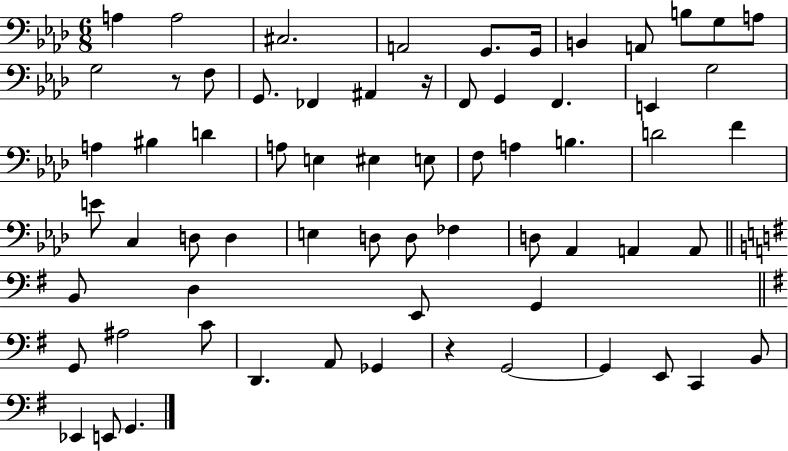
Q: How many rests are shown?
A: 3